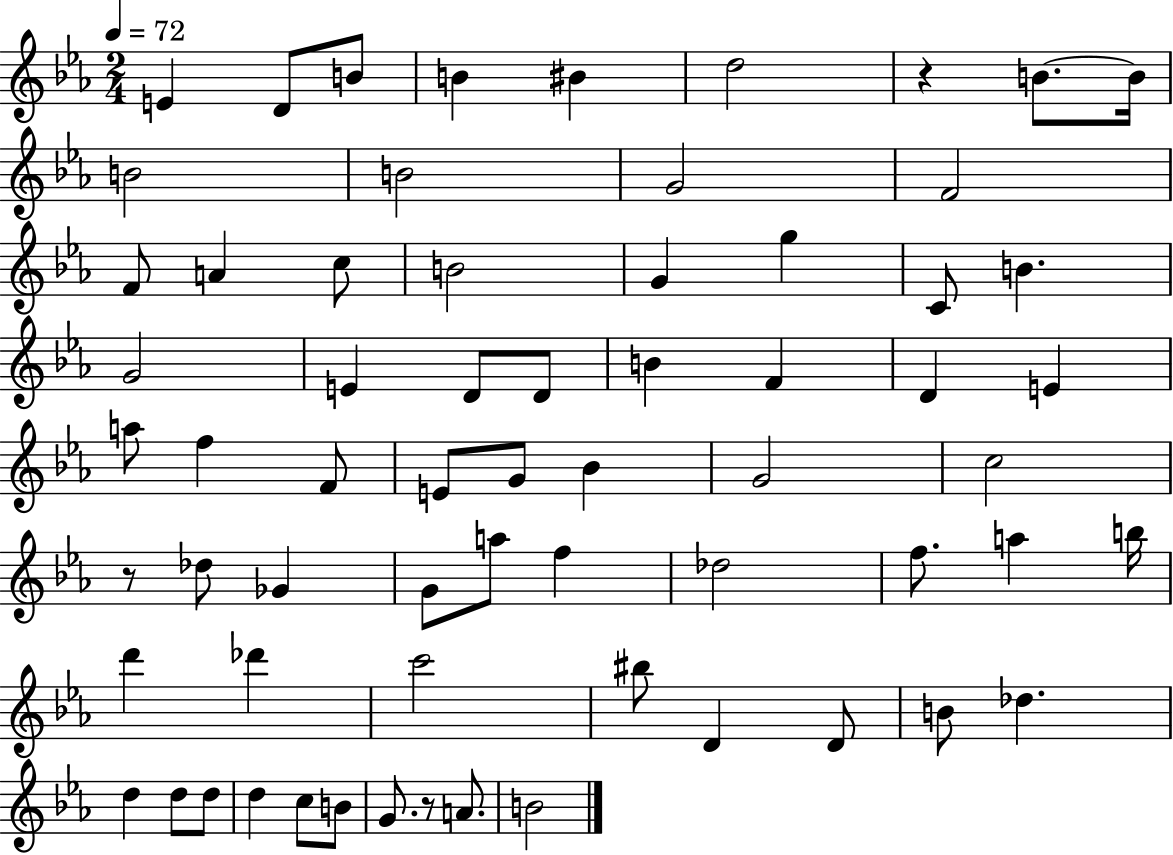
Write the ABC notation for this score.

X:1
T:
M:2/4
L:1/8
Q:1/4=72
K:Eb
=E2 D =B | =B2 ^B2 | d4 | z2 =B3/2- =B/2 |
=B4 | =B4 | G4 | F4 |
F =A2 c | =B4 | G2 g2 | C =B3 |
G4 | =E2 D D | =B2 F2 | D2 =E2 |
=a f2 F | =E G B2 | G4 | c4 |
z _d _G2 | G =a f2 | _d4 | f3/2 =a2 =b/2 |
d'2 _d'2 | c'4 | ^b D2 D | =B _d3 |
d2 d d | d2 c =B | G3/2 z =A3/2 | =B4 |]